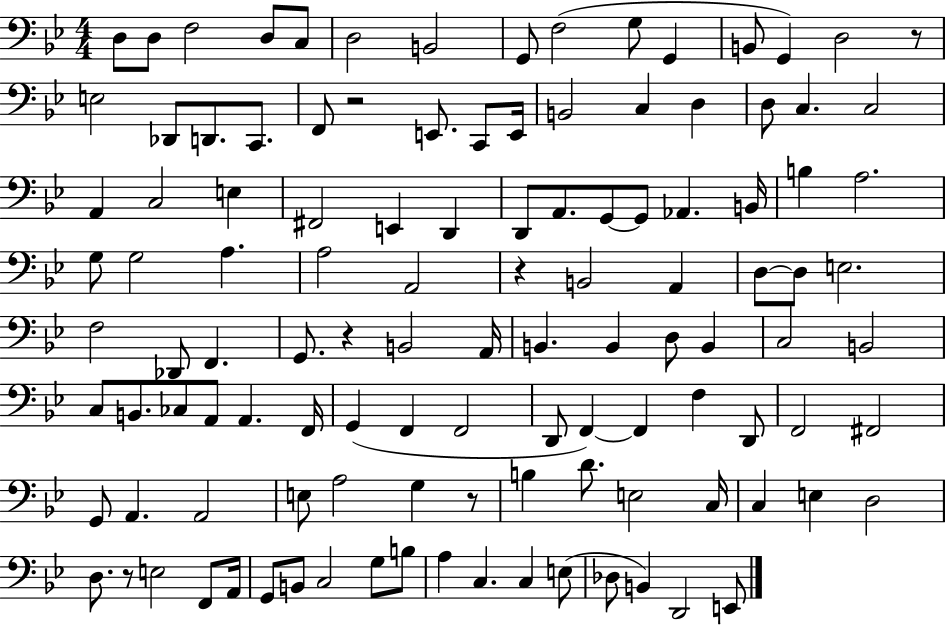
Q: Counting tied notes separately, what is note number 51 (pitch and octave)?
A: D3